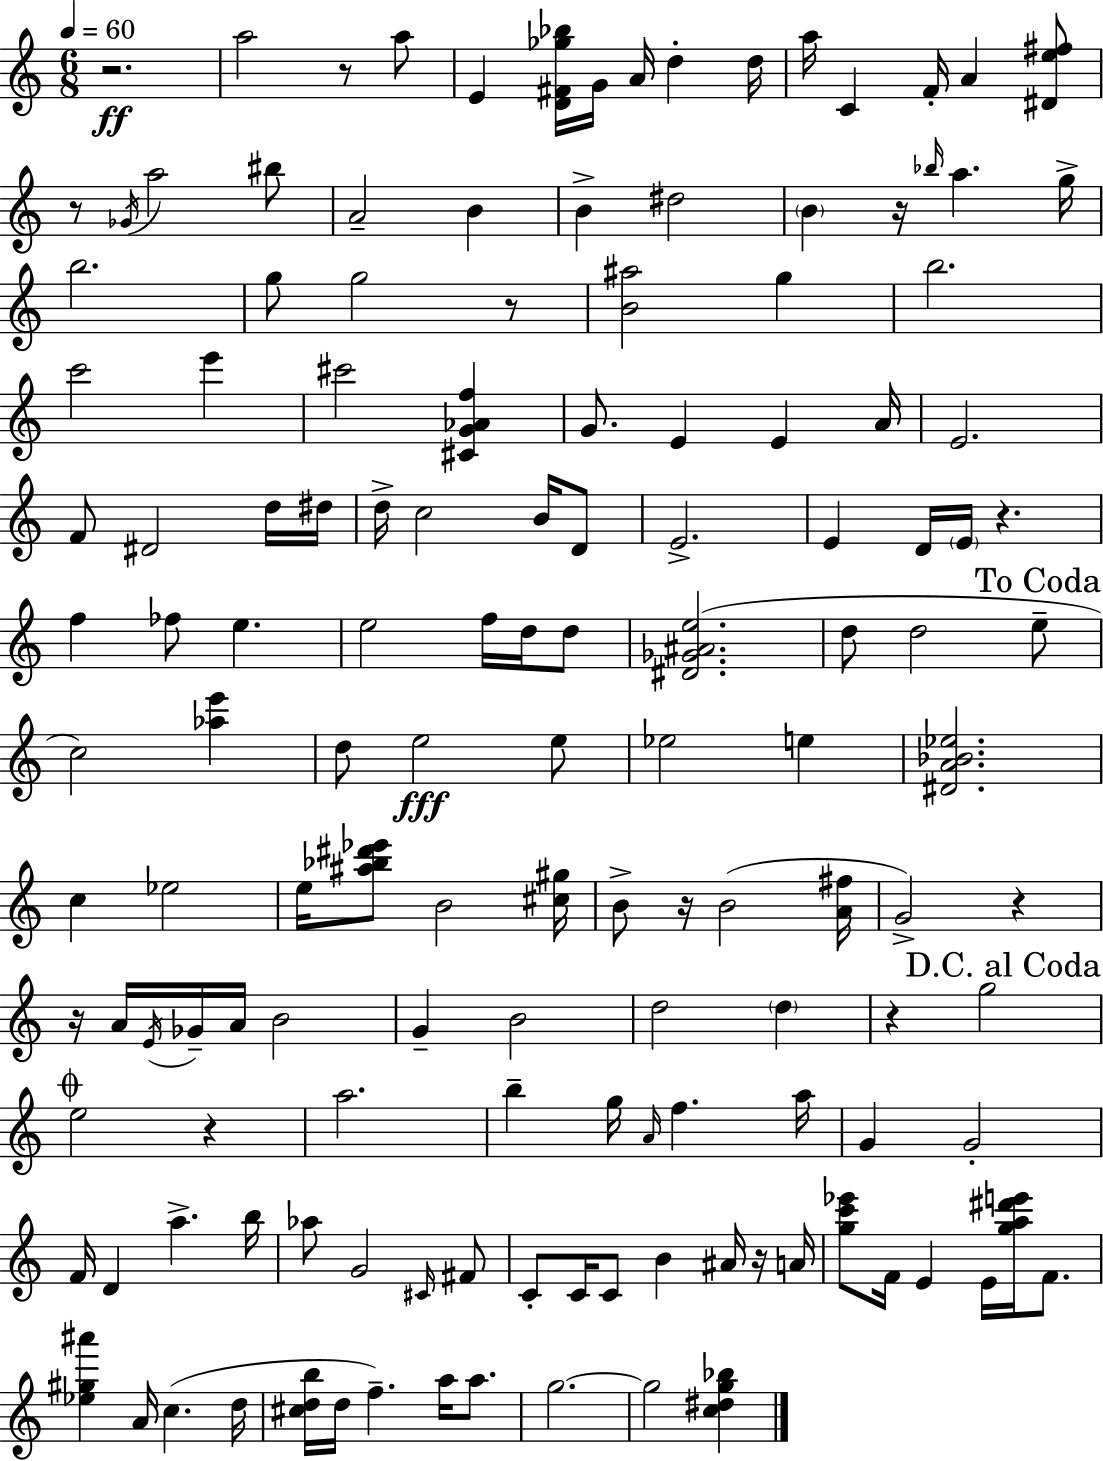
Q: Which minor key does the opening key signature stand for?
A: A minor